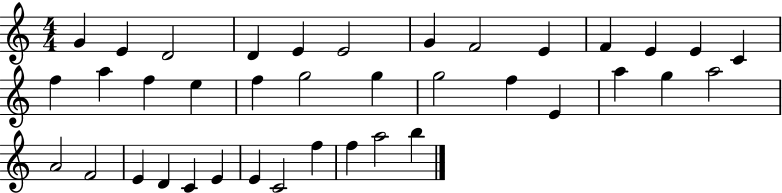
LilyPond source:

{
  \clef treble
  \numericTimeSignature
  \time 4/4
  \key c \major
  g'4 e'4 d'2 | d'4 e'4 e'2 | g'4 f'2 e'4 | f'4 e'4 e'4 c'4 | \break f''4 a''4 f''4 e''4 | f''4 g''2 g''4 | g''2 f''4 e'4 | a''4 g''4 a''2 | \break a'2 f'2 | e'4 d'4 c'4 e'4 | e'4 c'2 f''4 | f''4 a''2 b''4 | \break \bar "|."
}